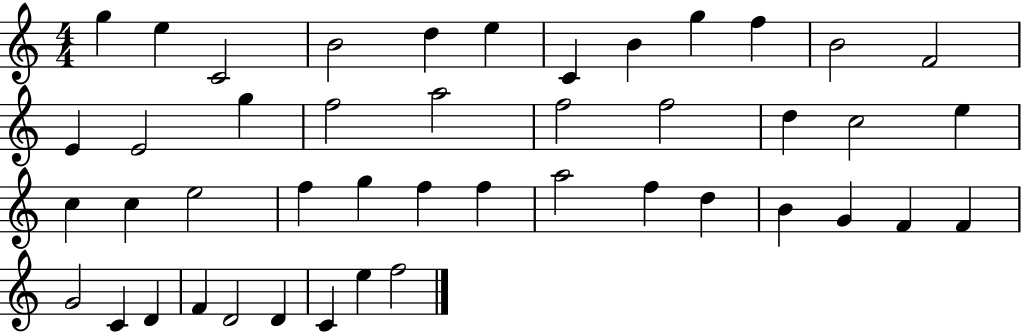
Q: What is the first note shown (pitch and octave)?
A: G5